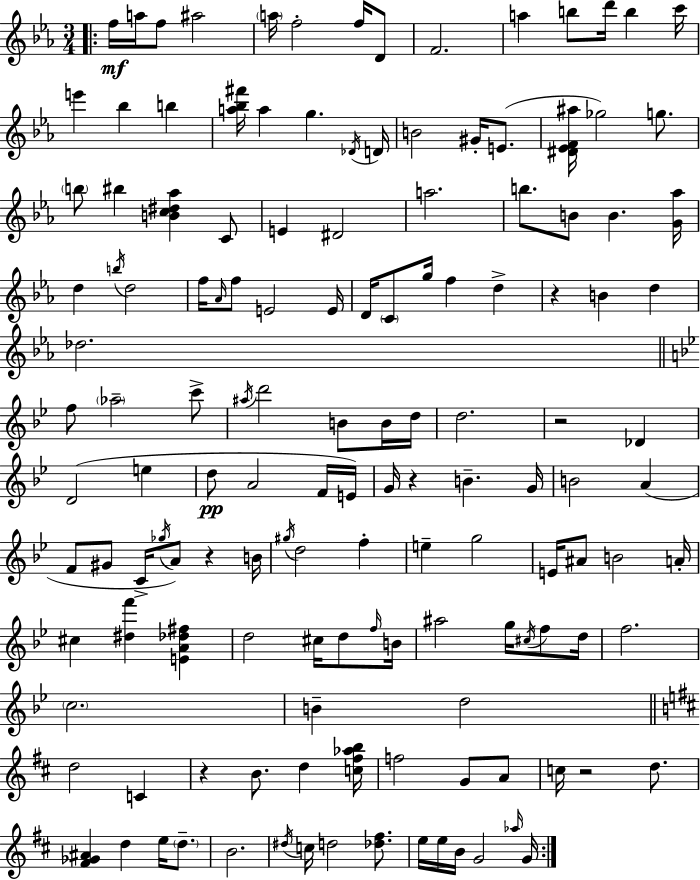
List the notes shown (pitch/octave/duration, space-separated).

F5/s A5/s F5/e A#5/h A5/s F5/h F5/s D4/e F4/h. A5/q B5/e D6/s B5/q C6/s E6/q Bb5/q B5/q [A5,Bb5,F#6]/s A5/q G5/q. {Db4/s} D4/s B4/h G#4/s E4/e. [D#4,Eb4,F4,A#5]/s Gb5/h G5/e. B5/e B#5/q [B4,C5,D#5,Ab5]/q C4/e E4/q D#4/h A5/h. B5/e. B4/e B4/q. [G4,Ab5]/s D5/q {B5/s} D5/h F5/s {Ab4/s} F5/e E4/h E4/s D4/s C4/e G5/s F5/q D5/q R/q B4/q D5/q Db5/h. F5/e Ab5/h C6/e {A#5/s} D6/h B4/e B4/s D5/s D5/h. R/h Db4/q D4/h E5/q D5/e A4/h F4/s E4/s G4/s R/q B4/q. G4/s B4/h A4/q F4/e G#4/e C4/s {Gb5/s} A4/e R/q B4/s {G#5/s} D5/h F5/q E5/q G5/h E4/s A#4/e B4/h A4/s C#5/q [D#5,F6]/q [E4,A4,Db5,F#5]/q D5/h C#5/s D5/e {F5/s} B4/s A#5/h G5/s {C#5/s} F5/e D5/s F5/h. C5/h. B4/q D5/h D5/h C4/q R/q B4/e. D5/q [C5,F#5,Ab5,B5]/s F5/h G4/e A4/e C5/s R/h D5/e. [F#4,Gb4,A#4]/q D5/q E5/s D5/e. B4/h. {D#5/s} C5/s D5/h [Db5,F#5]/e. E5/s E5/s B4/s G4/h {Ab5/s} G4/s